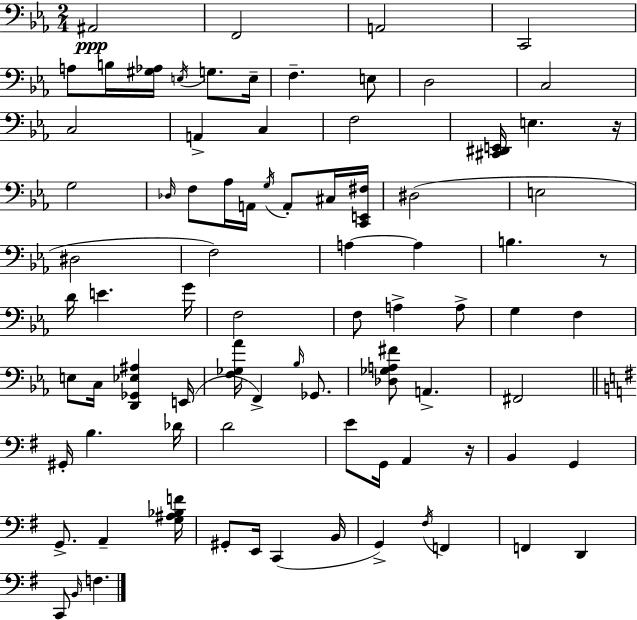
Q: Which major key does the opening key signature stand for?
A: Eb major